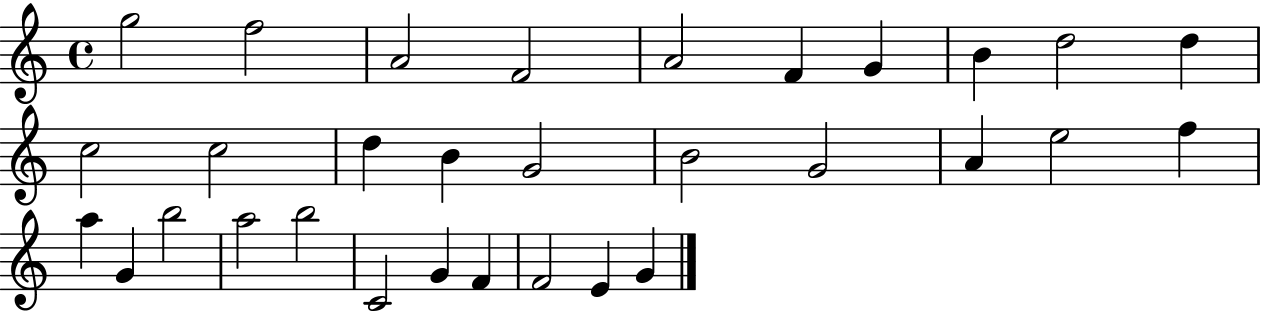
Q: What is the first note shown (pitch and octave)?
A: G5